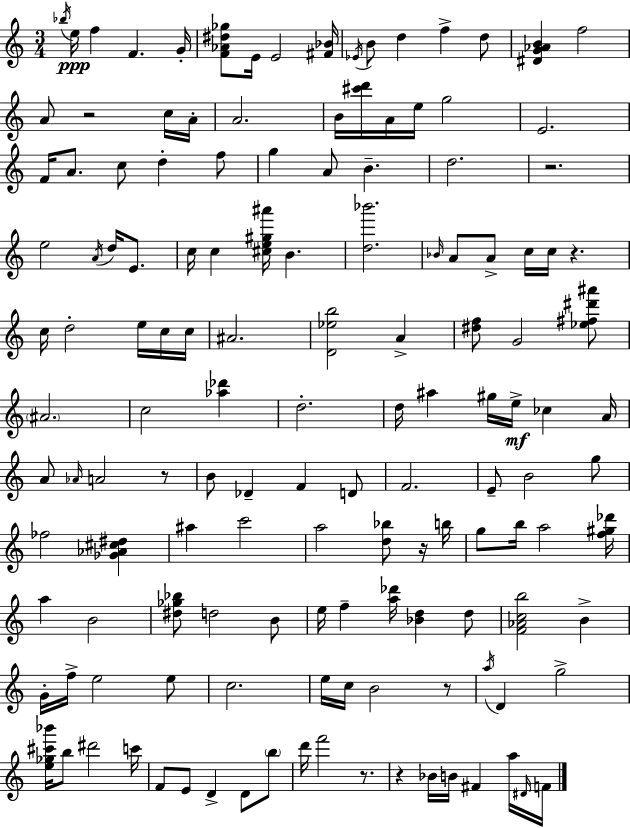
{Bb5/s} E5/s F5/q F4/q. G4/s [F4,Ab4,D#5,Gb5]/e E4/s E4/h [F#4,Bb4]/s {Eb4/s} B4/e D5/q F5/q D5/e [D#4,G4,Ab4,B4]/q F5/h A4/e R/h C5/s A4/s A4/h. B4/s [C#6,D6]/s A4/s E5/s G5/h E4/h. F4/s A4/e. C5/e D5/q F5/e G5/q A4/e B4/q. D5/h. R/h. E5/h {A4/s} D5/s E4/e. C5/s C5/q [C#5,E5,G#5,A#6]/s B4/q. [D5,Bb6]/h. {Bb4/s} A4/e A4/e C5/s C5/s R/q. C5/s D5/h E5/s C5/s C5/s A#4/h. [D4,Eb5,B5]/h A4/q [D#5,F5]/e G4/h [Eb5,F#5,D#6,A#6]/e A#4/h. C5/h [Ab5,Db6]/q D5/h. D5/s A#5/q G#5/s E5/s Cb5/q A4/s A4/e {Ab4/s} A4/h R/e B4/e Db4/q F4/q D4/e F4/h. E4/e B4/h G5/e Fb5/h [Gb4,Ab4,C#5,D#5]/q A#5/q C6/h A5/h [D5,Bb5]/e R/s B5/s G5/e B5/s A5/h [F5,G#5,Db6]/s A5/q B4/h [D#5,Gb5,Bb5]/e D5/h B4/e E5/s F5/q [A5,Db6]/s [Bb4,D5]/q D5/e [F4,Ab4,C5,B5]/h B4/q G4/s F5/s E5/h E5/e C5/h. E5/s C5/s B4/h R/e {A5/s} D4/q G5/h [E5,Gb5,C#6,Bb6]/s B5/e D#6/h C6/s F4/e E4/e D4/q D4/e B5/e D6/s F6/h R/e. R/q Bb4/s B4/s F#4/q A5/s {D#4/s} F4/s